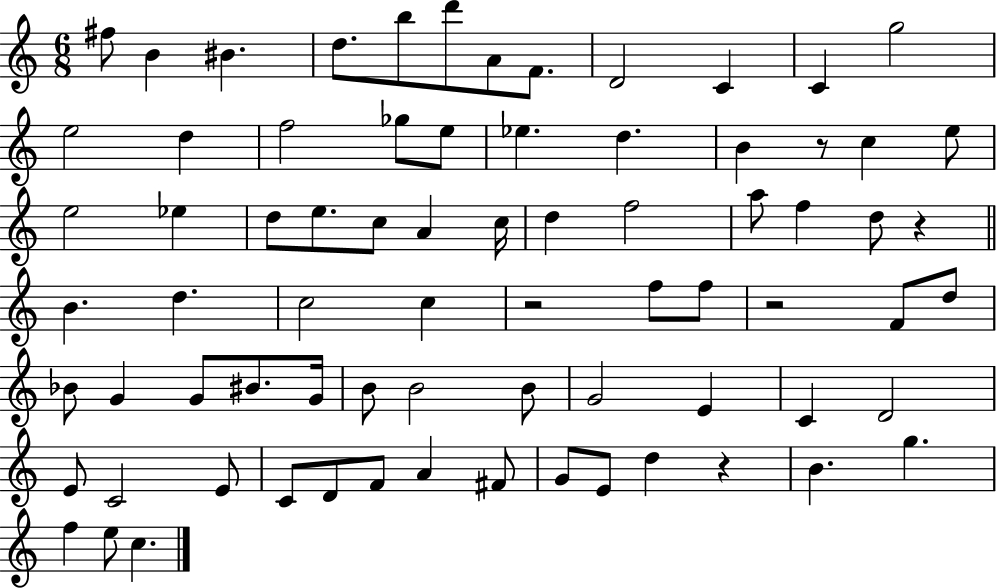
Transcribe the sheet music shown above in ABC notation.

X:1
T:
M:6/8
L:1/8
K:C
^f B2 ^B3 | d3/2 b d' A F3/2 | D4 C2 | C2 g4 |
e4 d2 | f4 _g e | _e3 d3 | B2 z c2 e |
e4 _e2 | d e3/2 c A2 c/2 | d2 f4 | a f2 d z2 ||
K:C
B3 d3 | c4 c2 | z4 f f | z4 F d |
_B G2 G ^B3/2 G/2 | B B4 B | G4 E2 | C2 D4 |
E C4 E | C D F A2 ^F | G E d2 z2 | B3 g3 |
f2 e c3 |]